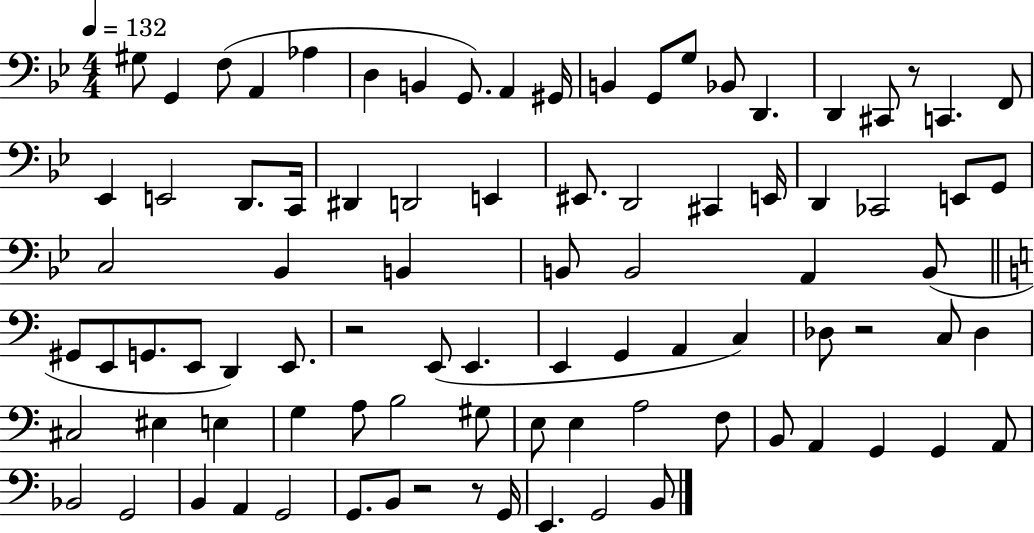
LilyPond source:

{
  \clef bass
  \numericTimeSignature
  \time 4/4
  \key bes \major
  \tempo 4 = 132
  gis8 g,4 f8( a,4 aes4 | d4 b,4 g,8.) a,4 gis,16 | b,4 g,8 g8 bes,8 d,4. | d,4 cis,8 r8 c,4. f,8 | \break ees,4 e,2 d,8. c,16 | dis,4 d,2 e,4 | eis,8. d,2 cis,4 e,16 | d,4 ces,2 e,8 g,8 | \break c2 bes,4 b,4 | b,8 b,2 a,4 b,8( | \bar "||" \break \key c \major gis,8 e,8 g,8. e,8 d,4) e,8. | r2 e,8( e,4. | e,4 g,4 a,4 c4) | des8 r2 c8 des4 | \break cis2 eis4 e4 | g4 a8 b2 gis8 | e8 e4 a2 f8 | b,8 a,4 g,4 g,4 a,8 | \break bes,2 g,2 | b,4 a,4 g,2 | g,8. b,8 r2 r8 g,16 | e,4. g,2 b,8 | \break \bar "|."
}